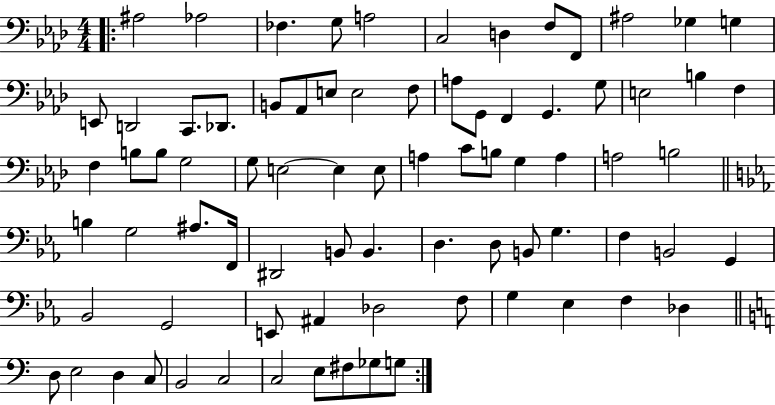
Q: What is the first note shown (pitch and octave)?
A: A#3